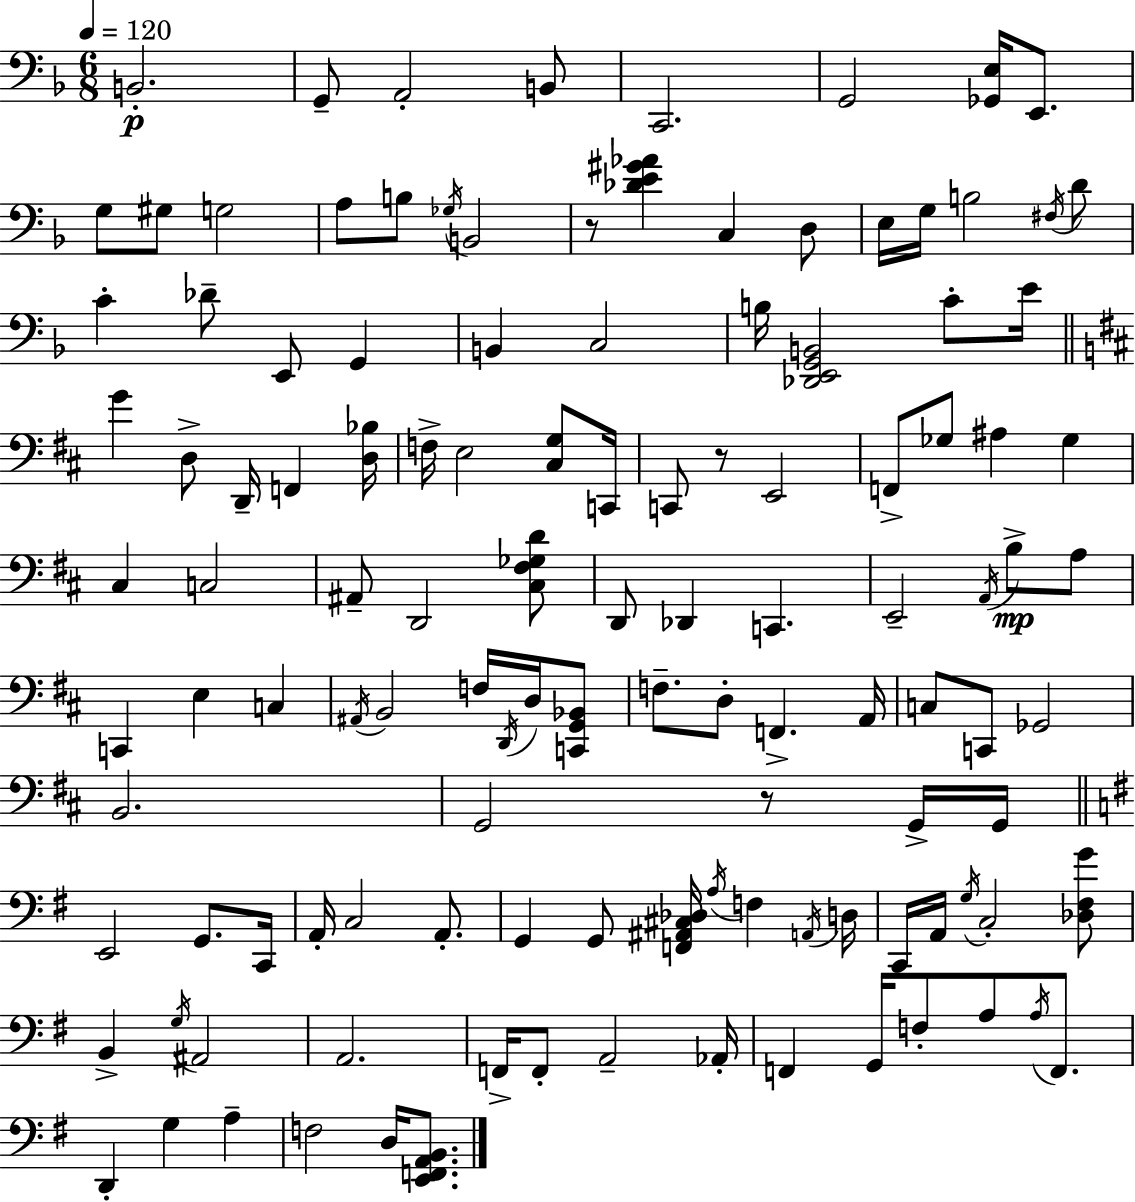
B2/h. G2/e A2/h B2/e C2/h. G2/h [Gb2,E3]/s E2/e. G3/e G#3/e G3/h A3/e B3/e {Gb3/s} B2/h R/e [Db4,E4,G#4,Ab4]/q C3/q D3/e E3/s G3/s B3/h {F#3/s} D4/e C4/q Db4/e E2/e G2/q B2/q C3/h B3/s [Db2,E2,G2,B2]/h C4/e E4/s G4/q D3/e D2/s F2/q [D3,Bb3]/s F3/s E3/h [C#3,G3]/e C2/s C2/e R/e E2/h F2/e Gb3/e A#3/q Gb3/q C#3/q C3/h A#2/e D2/h [C#3,F#3,Gb3,D4]/e D2/e Db2/q C2/q. E2/h {A2/s} B3/e A3/e C2/q E3/q C3/q {A#2/s} B2/h F3/s {D2/s} D3/s [C2,G2,Bb2]/e F3/e. D3/e F2/q. A2/s C3/e C2/e Gb2/h B2/h. G2/h R/e G2/s G2/s E2/h G2/e. C2/s A2/s C3/h A2/e. G2/q G2/e [F2,A#2,C#3,Db3]/s {A3/s} F3/q {A2/s} D3/s C2/s A2/s {G3/s} C3/h [Db3,F#3,G4]/e B2/q {G3/s} A#2/h A2/h. F2/s F2/e A2/h Ab2/s F2/q G2/s F3/e A3/e {A3/s} F2/e. D2/q G3/q A3/q F3/h D3/s [E2,F2,A2,B2]/e.